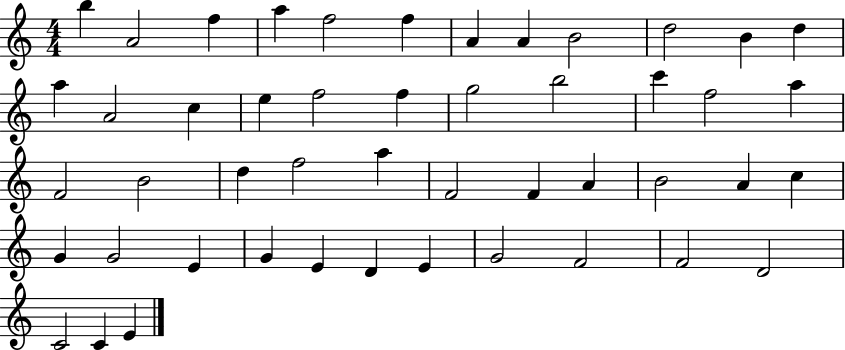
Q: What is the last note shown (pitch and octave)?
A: E4